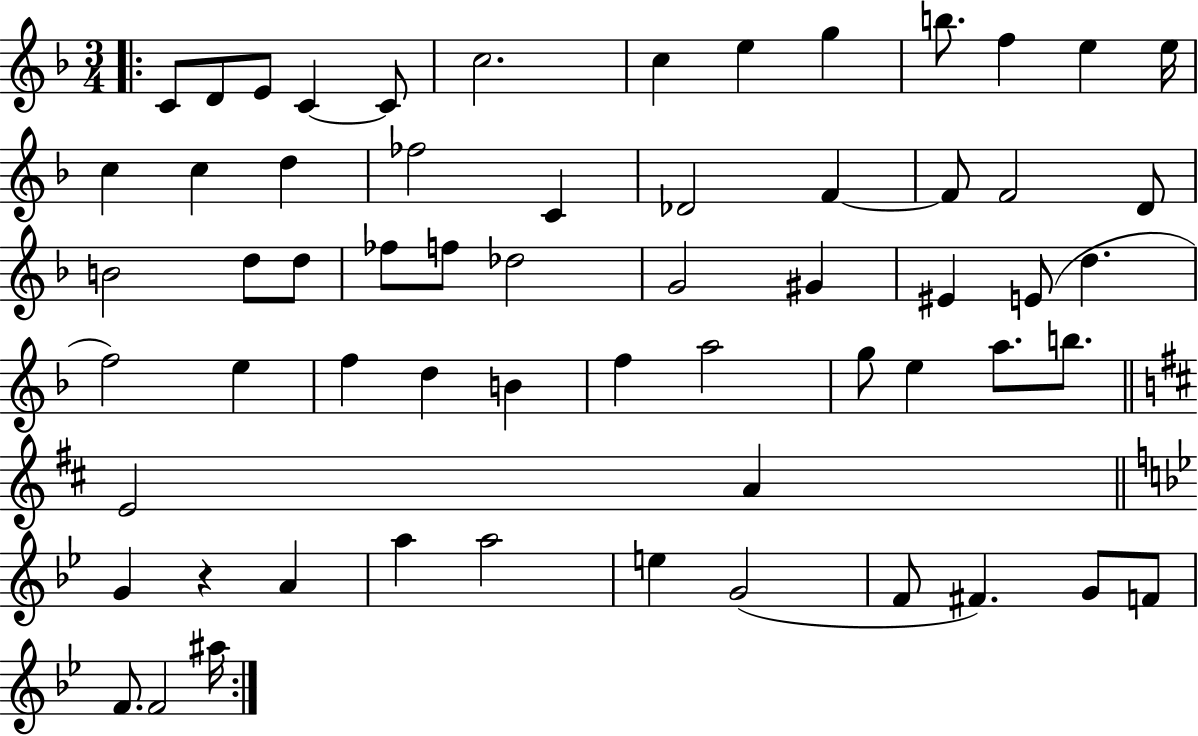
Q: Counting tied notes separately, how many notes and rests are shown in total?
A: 61